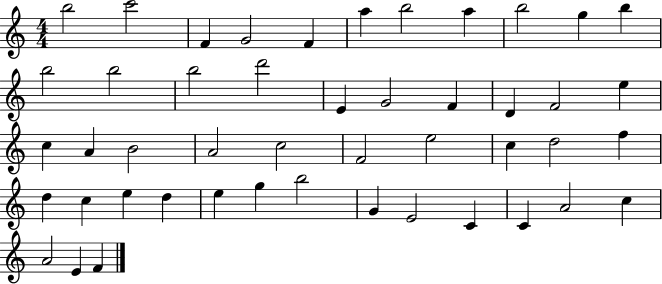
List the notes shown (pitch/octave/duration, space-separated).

B5/h C6/h F4/q G4/h F4/q A5/q B5/h A5/q B5/h G5/q B5/q B5/h B5/h B5/h D6/h E4/q G4/h F4/q D4/q F4/h E5/q C5/q A4/q B4/h A4/h C5/h F4/h E5/h C5/q D5/h F5/q D5/q C5/q E5/q D5/q E5/q G5/q B5/h G4/q E4/h C4/q C4/q A4/h C5/q A4/h E4/q F4/q